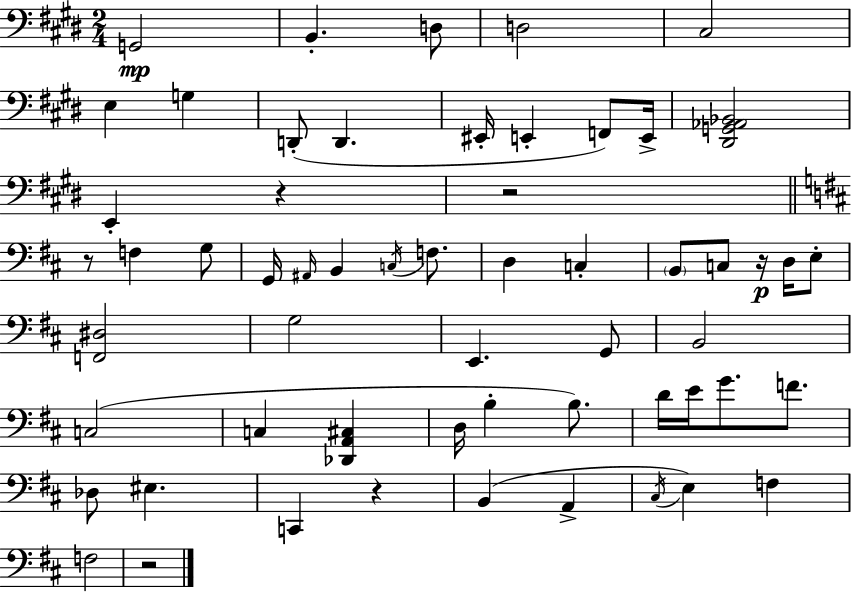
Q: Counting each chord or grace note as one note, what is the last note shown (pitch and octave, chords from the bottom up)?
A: F3